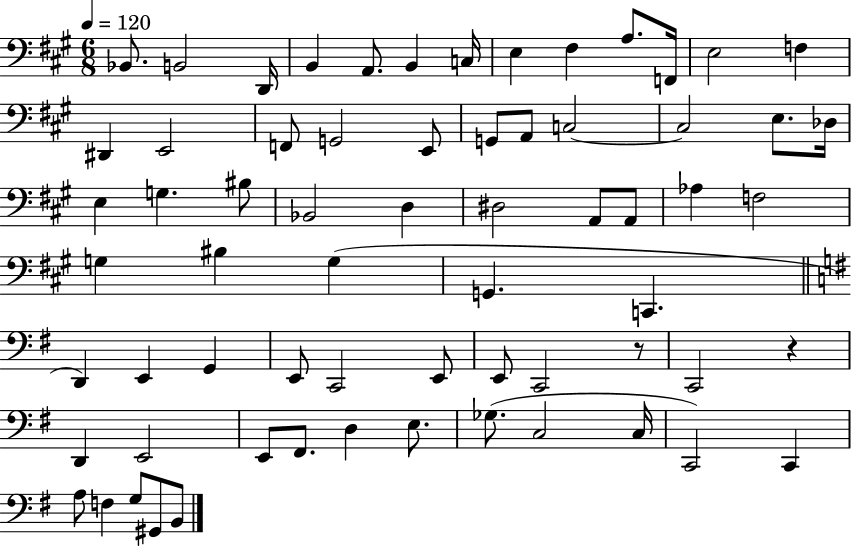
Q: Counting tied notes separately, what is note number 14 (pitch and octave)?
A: D#2